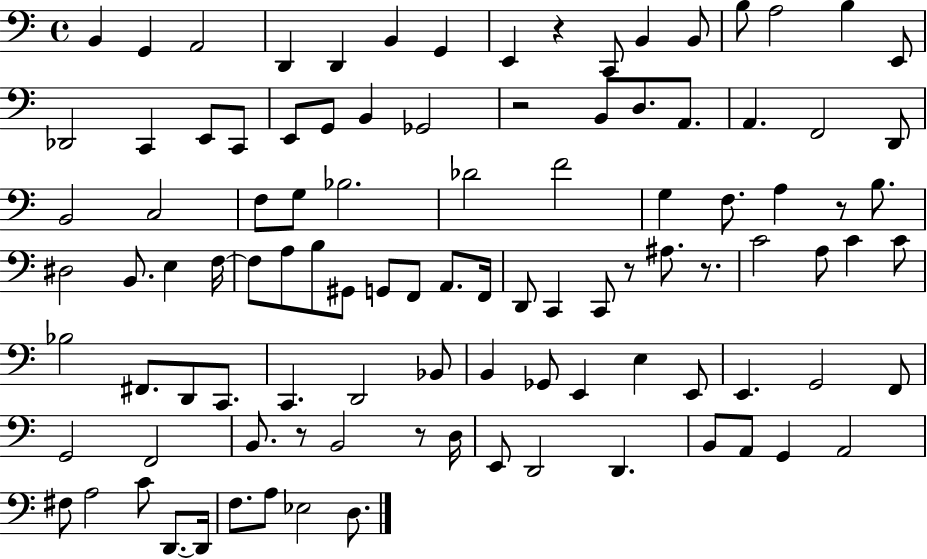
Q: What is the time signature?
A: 4/4